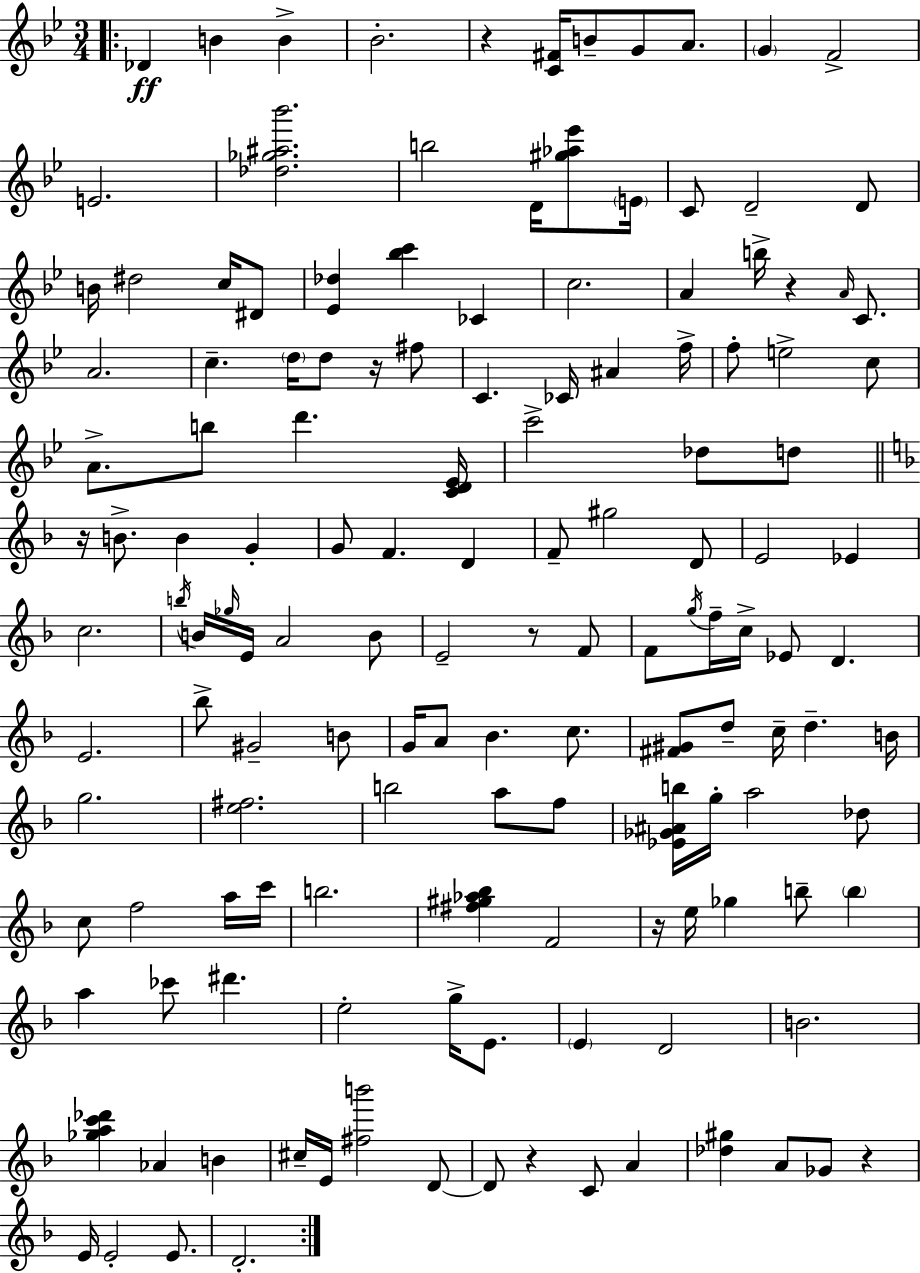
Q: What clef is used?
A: treble